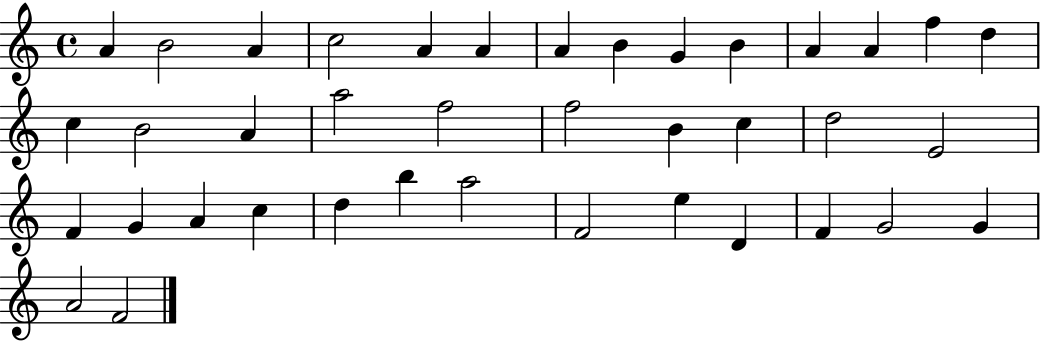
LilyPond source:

{
  \clef treble
  \time 4/4
  \defaultTimeSignature
  \key c \major
  a'4 b'2 a'4 | c''2 a'4 a'4 | a'4 b'4 g'4 b'4 | a'4 a'4 f''4 d''4 | \break c''4 b'2 a'4 | a''2 f''2 | f''2 b'4 c''4 | d''2 e'2 | \break f'4 g'4 a'4 c''4 | d''4 b''4 a''2 | f'2 e''4 d'4 | f'4 g'2 g'4 | \break a'2 f'2 | \bar "|."
}